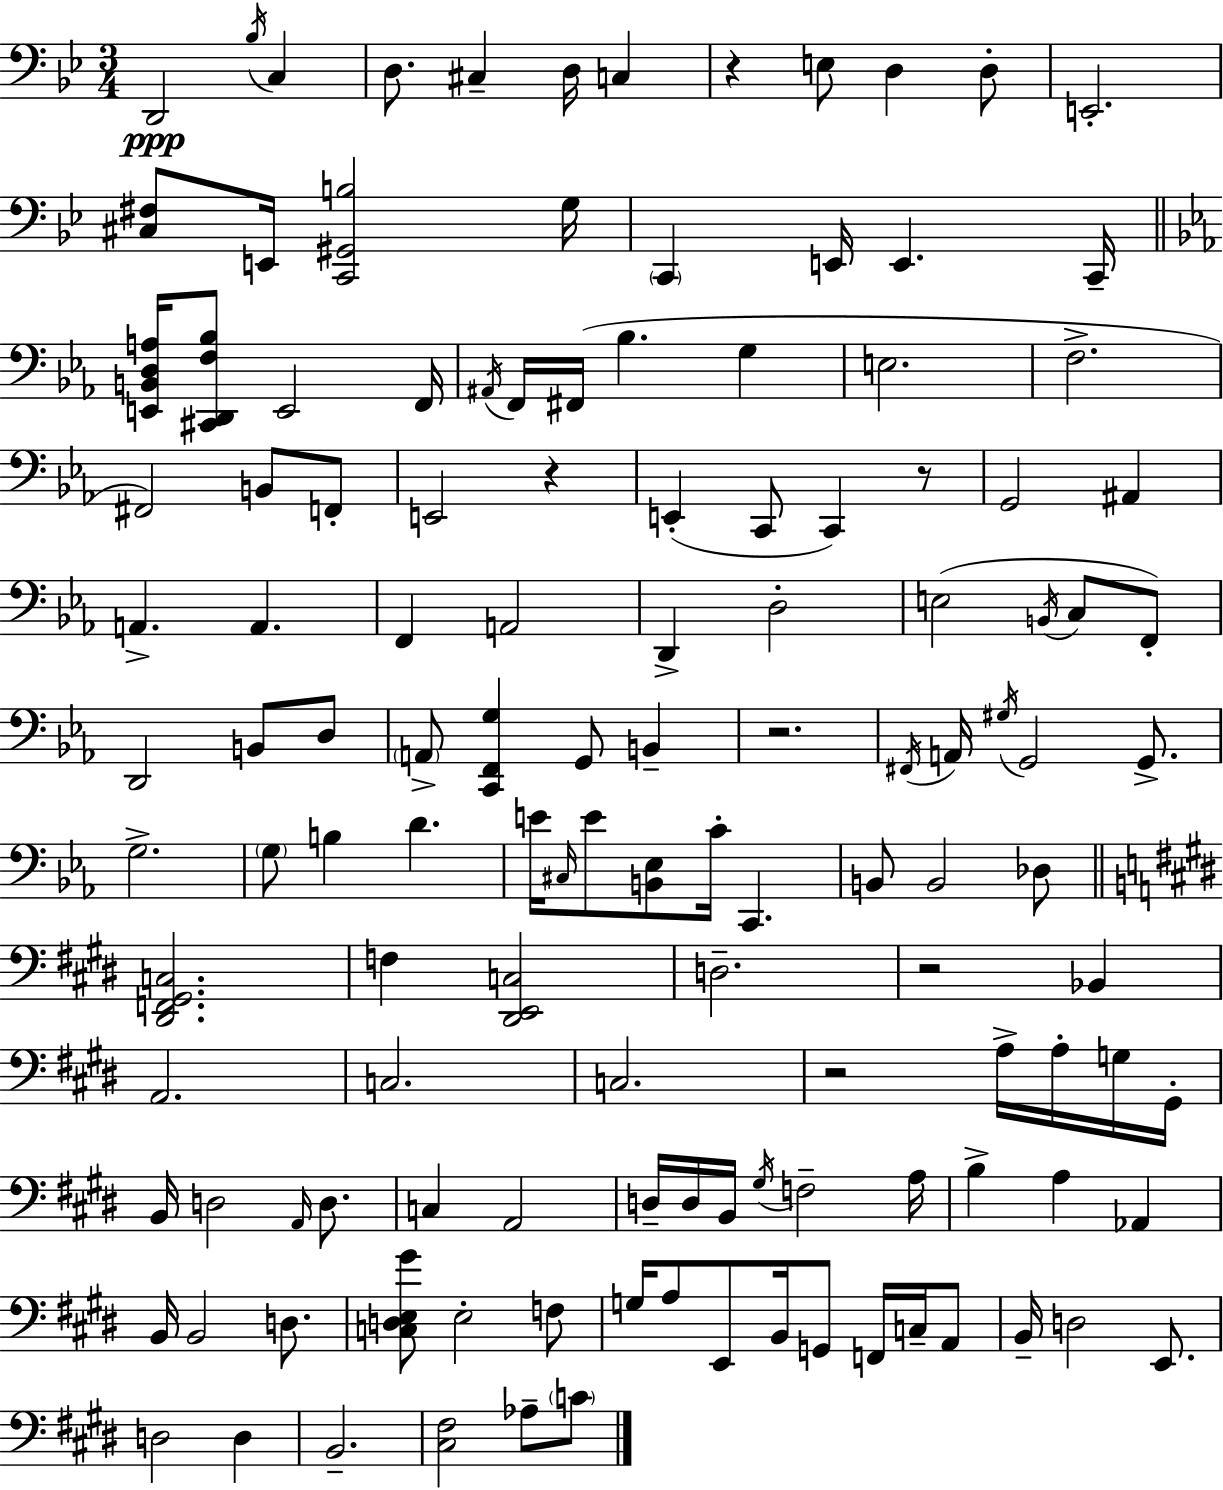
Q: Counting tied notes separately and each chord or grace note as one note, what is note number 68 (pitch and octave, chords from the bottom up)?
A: E4